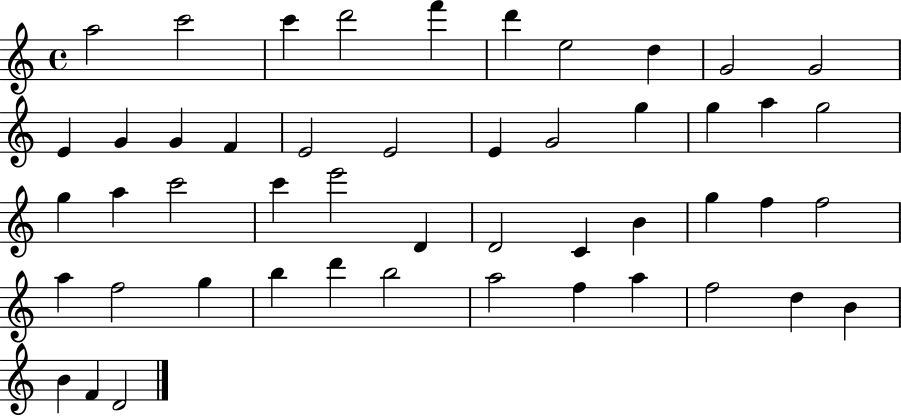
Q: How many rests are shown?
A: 0